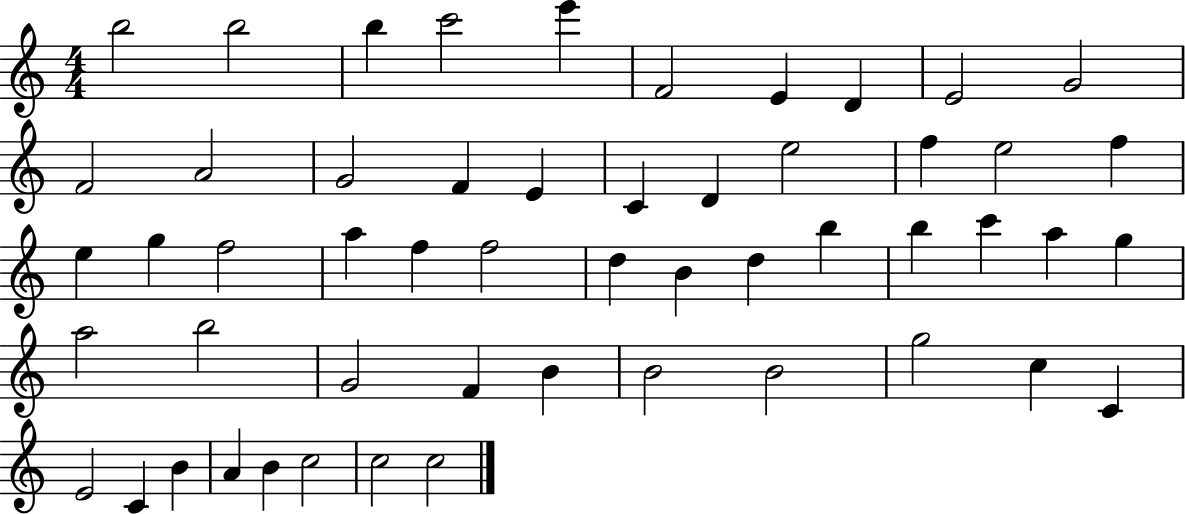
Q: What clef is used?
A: treble